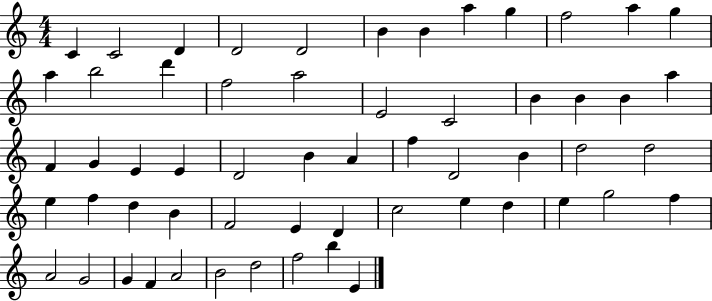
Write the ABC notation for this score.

X:1
T:
M:4/4
L:1/8
K:C
C2 C4 D2 | D4 D4 | B2 B2 a2 g2 | f4 a2 g2 |
a2 b4 d'2 | f4 a4 | E4 C4 | B2 B2 B2 a2 |
F2 G2 E2 E2 | D4 B2 A2 | f2 D4 B2 | d4 d4 |
e2 f2 d2 B2 | F4 E2 D2 | c4 e2 d2 | e2 g4 f2 |
A4 G4 | G2 F2 A4 | B4 d4 | f4 b2 E2 |]